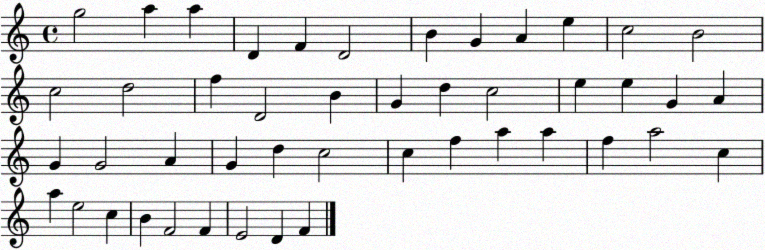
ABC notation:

X:1
T:
M:C
L:1/8
K:C
g4 a2 a2 | D2 F2 D4 | B2 G2 A2 e2 | c4 B4 |
c4 d4 | f2 D4 B2 | G2 d2 c4 | e2 e2 G2 A2 |
G2 G4 A2 | G2 d2 c4 | c2 f2 a2 a2 | f2 a4 c2 |
a2 e4 c2 | B2 F4 F2 | E4 D2 F2 |]